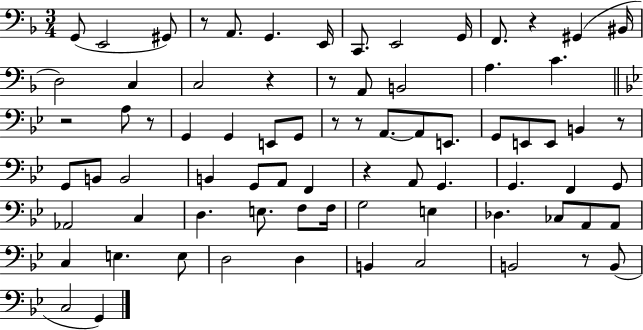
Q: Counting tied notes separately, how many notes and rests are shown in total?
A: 77